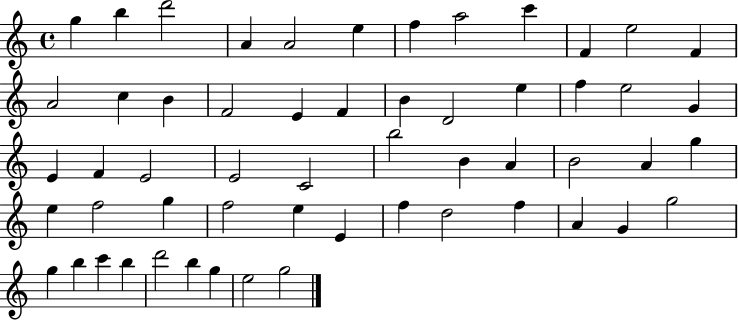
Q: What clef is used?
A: treble